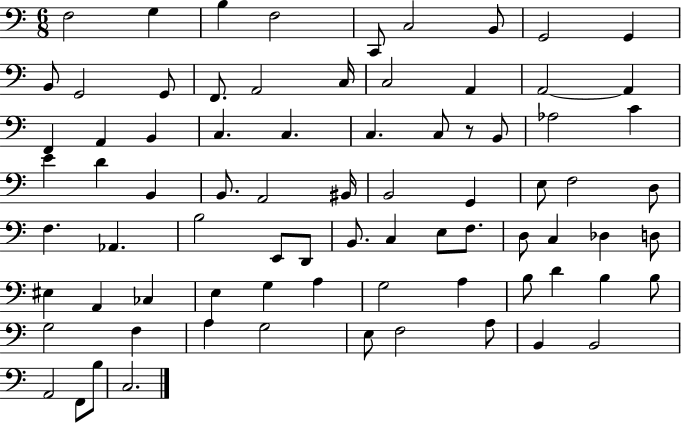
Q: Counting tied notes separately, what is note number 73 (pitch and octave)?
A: B2